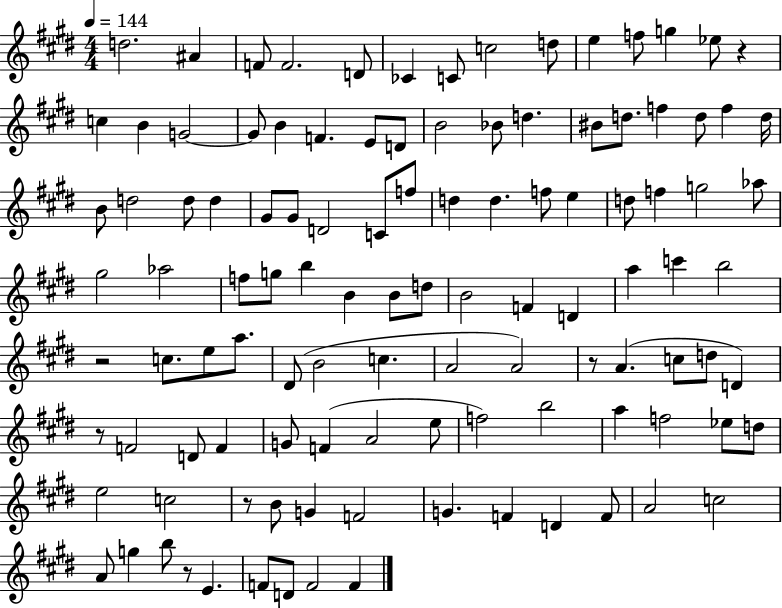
D5/h. A#4/q F4/e F4/h. D4/e Cb4/q C4/e C5/h D5/e E5/q F5/e G5/q Eb5/e R/q C5/q B4/q G4/h G4/e B4/q F4/q. E4/e D4/e B4/h Bb4/e D5/q. B#4/e D5/e. F5/q D5/e F5/q D5/s B4/e D5/h D5/e D5/q G#4/e G#4/e D4/h C4/e F5/e D5/q D5/q. F5/e E5/q D5/e F5/q G5/h Ab5/e G#5/h Ab5/h F5/e G5/e B5/q B4/q B4/e D5/e B4/h F4/q D4/q A5/q C6/q B5/h R/h C5/e. E5/e A5/e. D#4/e B4/h C5/q. A4/h A4/h R/e A4/q. C5/e D5/e D4/q R/e F4/h D4/e F4/q G4/e F4/q A4/h E5/e F5/h B5/h A5/q F5/h Eb5/e D5/e E5/h C5/h R/e B4/e G4/q F4/h G4/q. F4/q D4/q F4/e A4/h C5/h A4/e G5/q B5/e R/e E4/q. F4/e D4/e F4/h F4/q